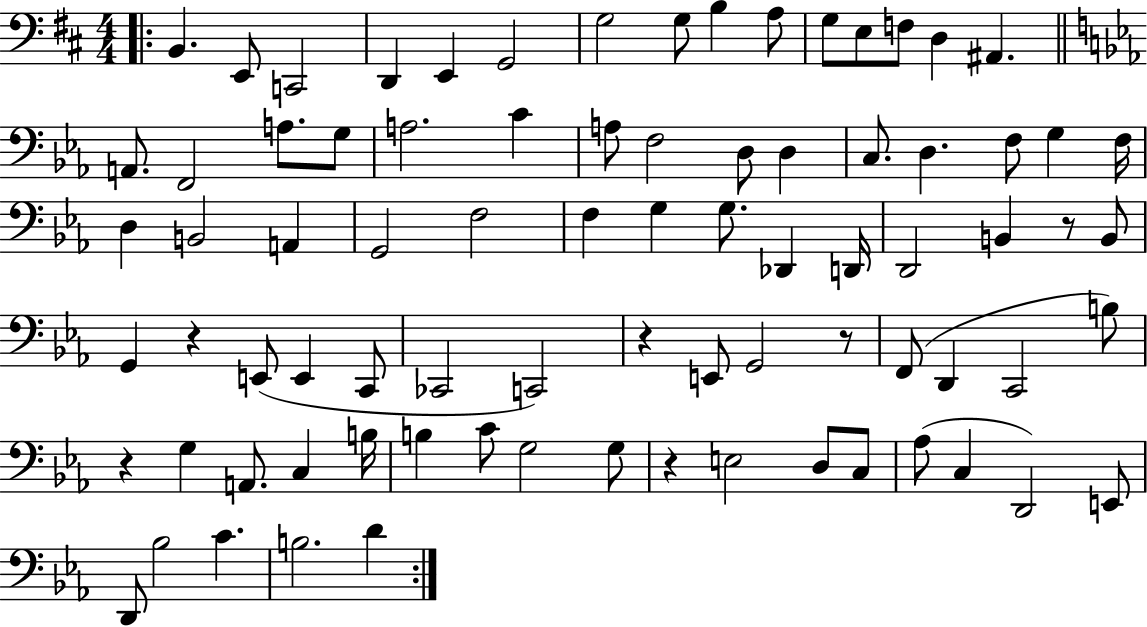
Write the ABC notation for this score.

X:1
T:
M:4/4
L:1/8
K:D clef=bass
|: B,,3 E,, =C,,4 | D,,2 E,,2 G,,4 | G,4 G, B,2 A, | G, E, =F, D,2 ^A,,3 ||
K:Eb clef=bass
=A,,3/2 F,,4 =A,3/2 G, | =A,6 C2 | =A, F,4 D, D,2 | C,3/2 D,3 F, G,2 F,/2 |
D,2 =B,,4 =A,,2 | G,,4 F,4 | F,2 G,2 G,3/2 _D,,2 =D,,/2 | D,,4 =B,,2 z =B,, |
G,,2 z2 (=E,, =E,,2 C,, | _C,,4 =C,,4) | z2 =E,, G,,4 z | (F,, D,,2 C,,4 =B,) |
z2 G,2 =A,,3/2 C,2 =B,/2 | =B,2 C G,4 G, | z2 =E,4 D, C, | (A, C,2 D,,4) =E,, |
D,, B,4 C3 | =B,6 D2 :|